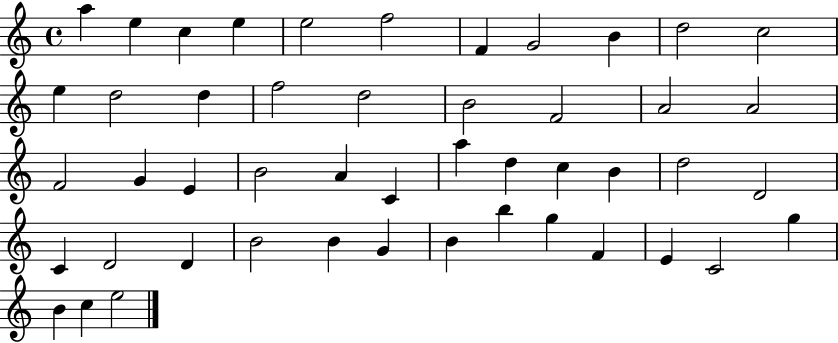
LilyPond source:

{
  \clef treble
  \time 4/4
  \defaultTimeSignature
  \key c \major
  a''4 e''4 c''4 e''4 | e''2 f''2 | f'4 g'2 b'4 | d''2 c''2 | \break e''4 d''2 d''4 | f''2 d''2 | b'2 f'2 | a'2 a'2 | \break f'2 g'4 e'4 | b'2 a'4 c'4 | a''4 d''4 c''4 b'4 | d''2 d'2 | \break c'4 d'2 d'4 | b'2 b'4 g'4 | b'4 b''4 g''4 f'4 | e'4 c'2 g''4 | \break b'4 c''4 e''2 | \bar "|."
}